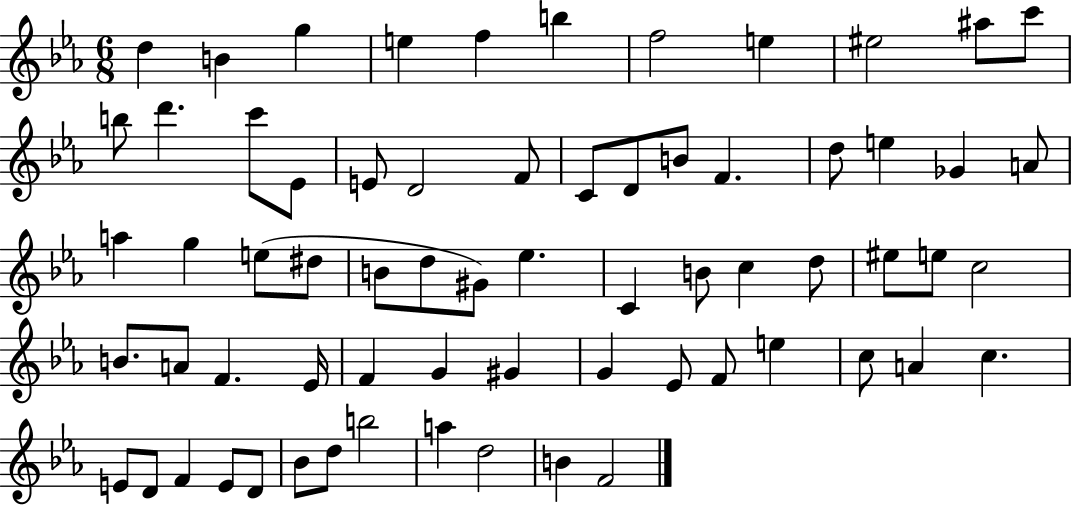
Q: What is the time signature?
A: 6/8